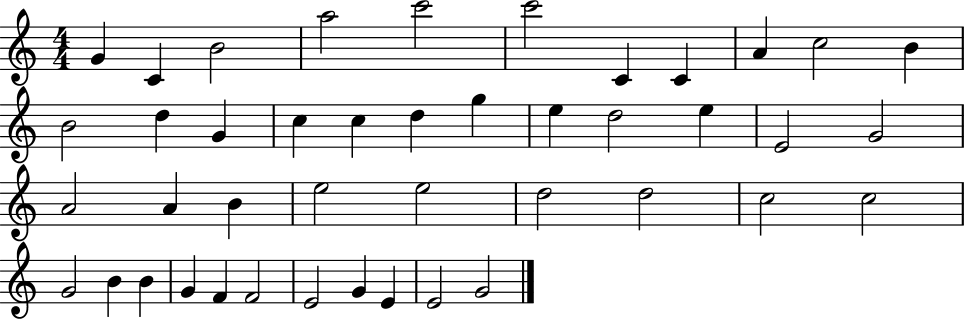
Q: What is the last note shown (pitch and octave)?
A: G4